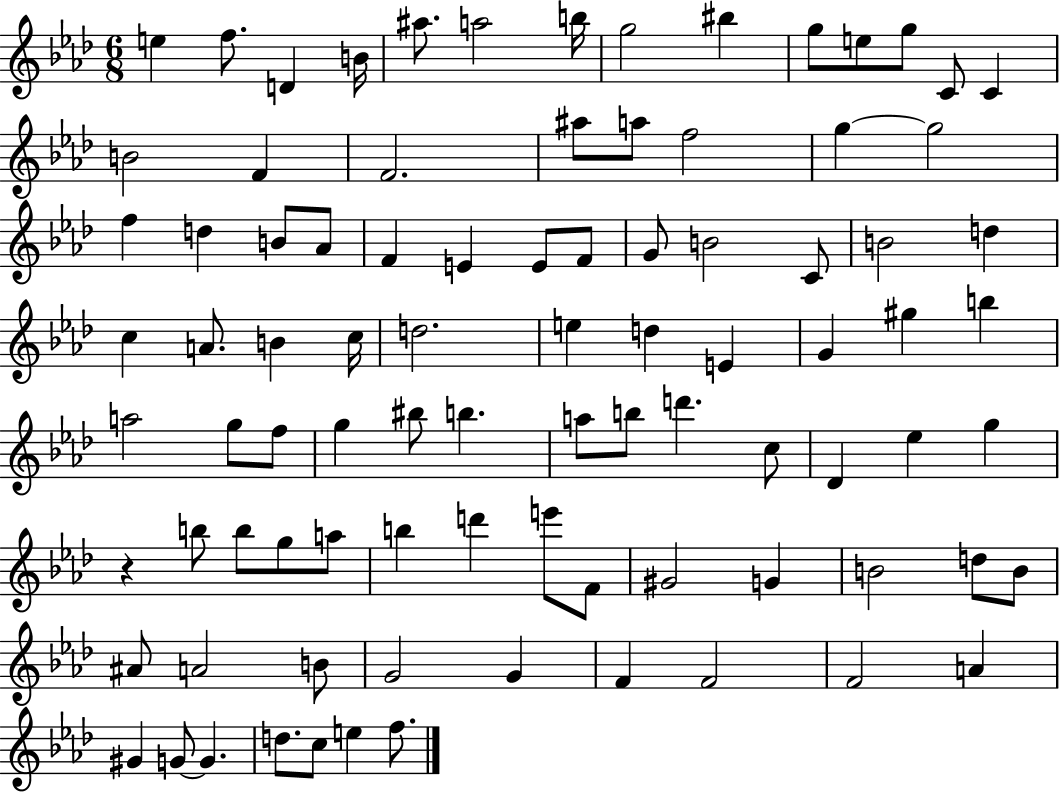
E5/q F5/e. D4/q B4/s A#5/e. A5/h B5/s G5/h B#5/q G5/e E5/e G5/e C4/e C4/q B4/h F4/q F4/h. A#5/e A5/e F5/h G5/q G5/h F5/q D5/q B4/e Ab4/e F4/q E4/q E4/e F4/e G4/e B4/h C4/e B4/h D5/q C5/q A4/e. B4/q C5/s D5/h. E5/q D5/q E4/q G4/q G#5/q B5/q A5/h G5/e F5/e G5/q B#5/e B5/q. A5/e B5/e D6/q. C5/e Db4/q Eb5/q G5/q R/q B5/e B5/e G5/e A5/e B5/q D6/q E6/e F4/e G#4/h G4/q B4/h D5/e B4/e A#4/e A4/h B4/e G4/h G4/q F4/q F4/h F4/h A4/q G#4/q G4/e G4/q. D5/e. C5/e E5/q F5/e.